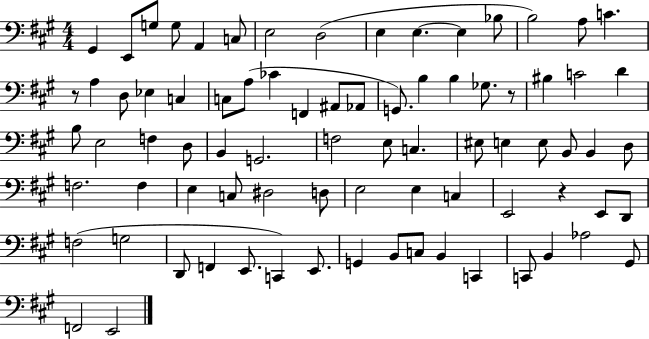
X:1
T:
M:4/4
L:1/8
K:A clef=bass
G,,2 E,, =G, =G, A,,2 =C, | E,4 (D,4 | E,2 E,3- E,2 _B, | B,4) A, =C3 |
z A,2 D, _E,2 =C,2 | =C, (A, _C2 =F,,2 ^A,, _A,, | =G,,3/2) B,2 B,2 _G,3/2 z | ^B,2 =C4 D2 |
B, E,4 =F,2 D, | B,,2 =G,,6 | =F,4 E, =C,3 | ^E, =E,2 =E, B,, B,,2 D, |
=F,6 =F,2 | E,2 =C, ^D,4 =D, | E,4 E,2 =C,2 | E,,4 z2 E,, D,, |
(=F,4 =G,4 | D,, =F,,2 E,,3/2 =C,,2) E,,3/2 | =G,,2 B,, =C, B,,2 =C,,2 | =C,, B,,2 _A,4 G,, |
=F,,4 E,,4 |]